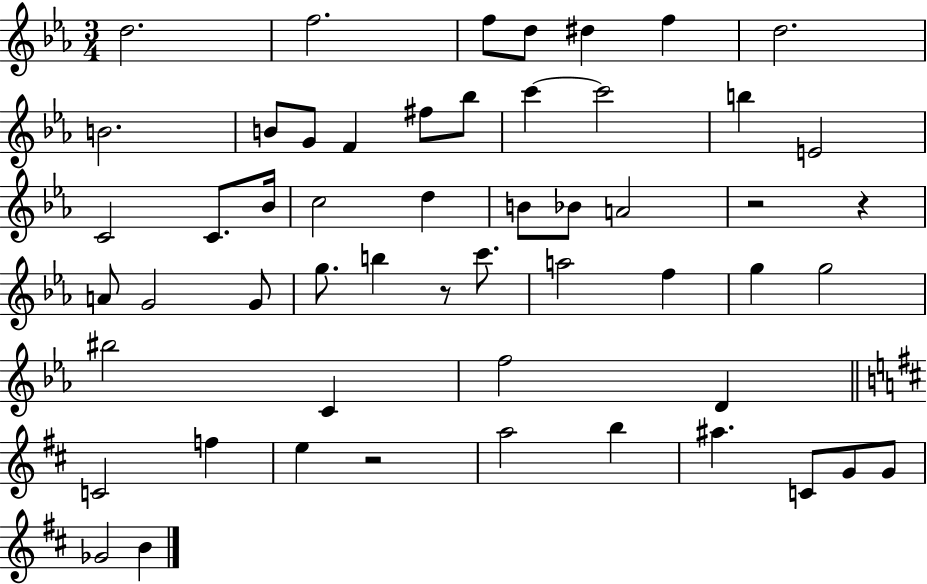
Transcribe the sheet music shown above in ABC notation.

X:1
T:
M:3/4
L:1/8
K:Eb
d6 | f6 | f d ^d2 f2 | d6 |
=B6 | =B G F2 ^f _b | c'2- c'4 | =b2 =E4 |
C4 C3/2 B/2 | c4 d2 | =B _B =A4 | z4 z2 |
=A G4 G | g3/2 =b2 z c'3/2 | =a4 f2 | g2 g4 |
^b4 C2 | f4 D2 ||
K:Bm
=C4 =f2 | e2 z4 | a4 b2 | ^a3 =C G G |
_G4 B2 |]